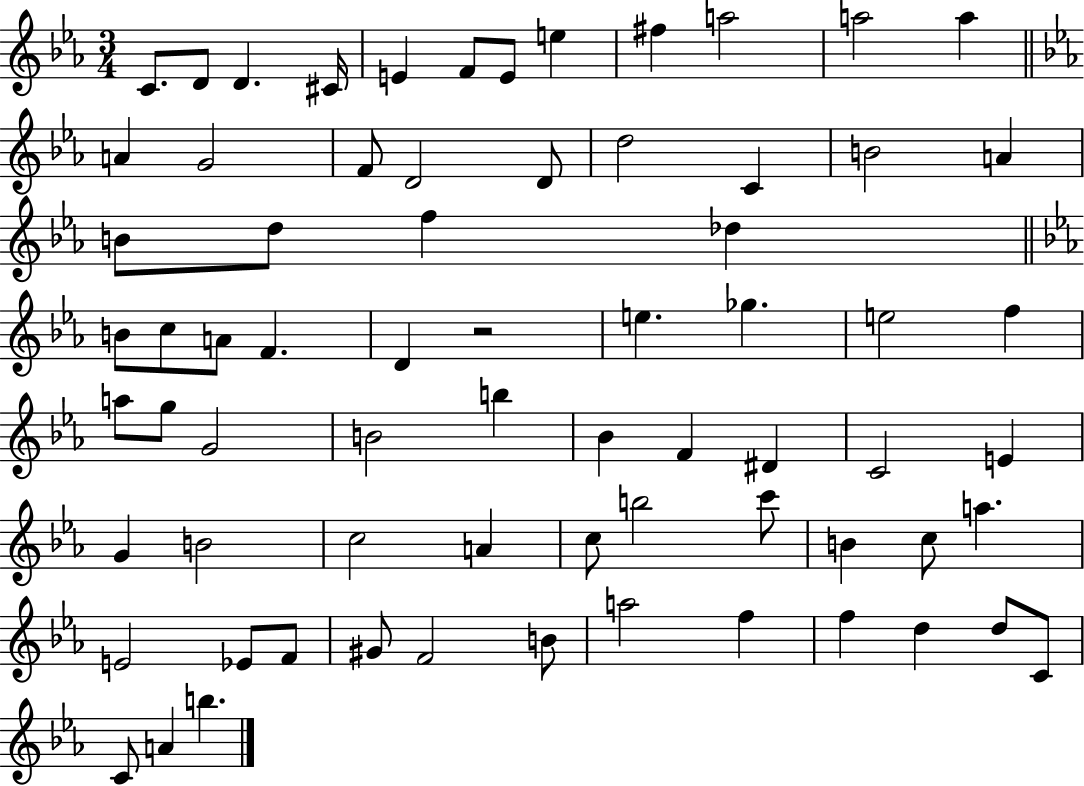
X:1
T:
M:3/4
L:1/8
K:Eb
C3/2 D D3 ^C/2 | =E2 F =E =e2 | ^f2 =a4 | =a4 =a2 ||
K:Cm
=A2 G4 | F D4 D | d4 C2 | =B4 =A2 |
=B d f2 _d2 ||
K:Eb
=B c =A F3 | D2 z4 | =e3 _g3 | =e4 f2 |
=a g G4 | =B4 =b2 | B2 F2 ^D2 | C4 =E2 |
G2 =B4 | c4 =A2 | c =b4 c' | =B2 c =a3 |
=E4 _E F | ^G F4 =B | =a4 f2 | f2 d2 d C |
C =A2 =b3 |]